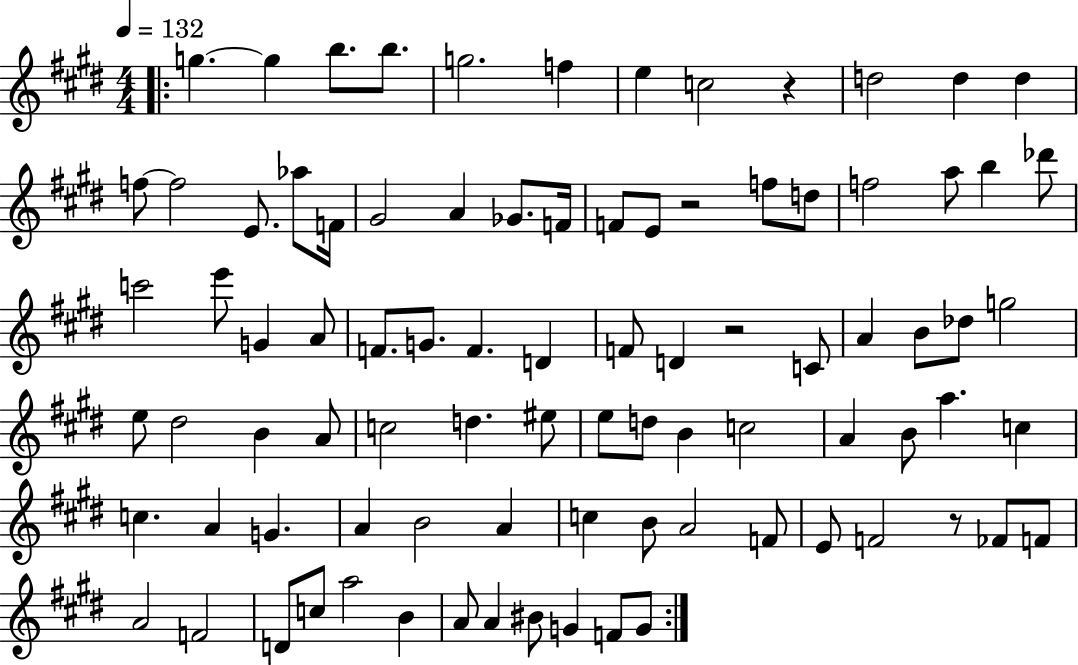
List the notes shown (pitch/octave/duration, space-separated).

G5/q. G5/q B5/e. B5/e. G5/h. F5/q E5/q C5/h R/q D5/h D5/q D5/q F5/e F5/h E4/e. Ab5/e F4/s G#4/h A4/q Gb4/e. F4/s F4/e E4/e R/h F5/e D5/e F5/h A5/e B5/q Db6/e C6/h E6/e G4/q A4/e F4/e. G4/e. F4/q. D4/q F4/e D4/q R/h C4/e A4/q B4/e Db5/e G5/h E5/e D#5/h B4/q A4/e C5/h D5/q. E#5/e E5/e D5/e B4/q C5/h A4/q B4/e A5/q. C5/q C5/q. A4/q G4/q. A4/q B4/h A4/q C5/q B4/e A4/h F4/e E4/e F4/h R/e Fb4/e F4/e A4/h F4/h D4/e C5/e A5/h B4/q A4/e A4/q B#4/e G4/q F4/e G4/e